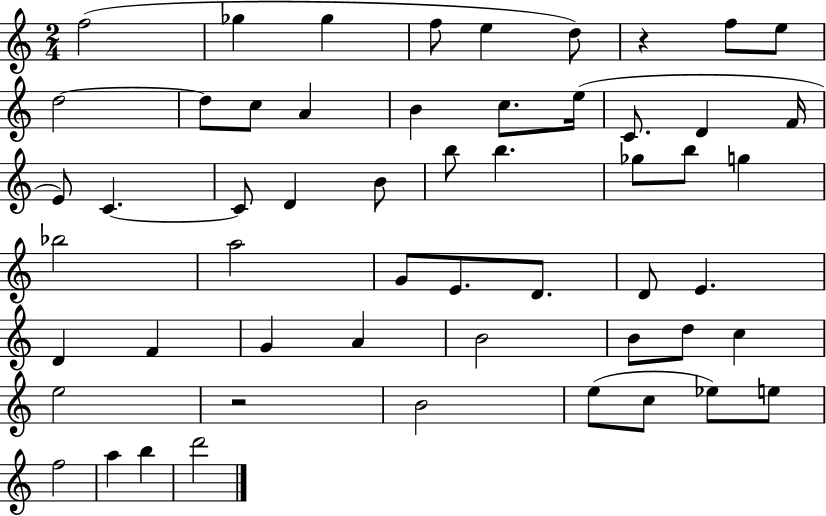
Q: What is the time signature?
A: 2/4